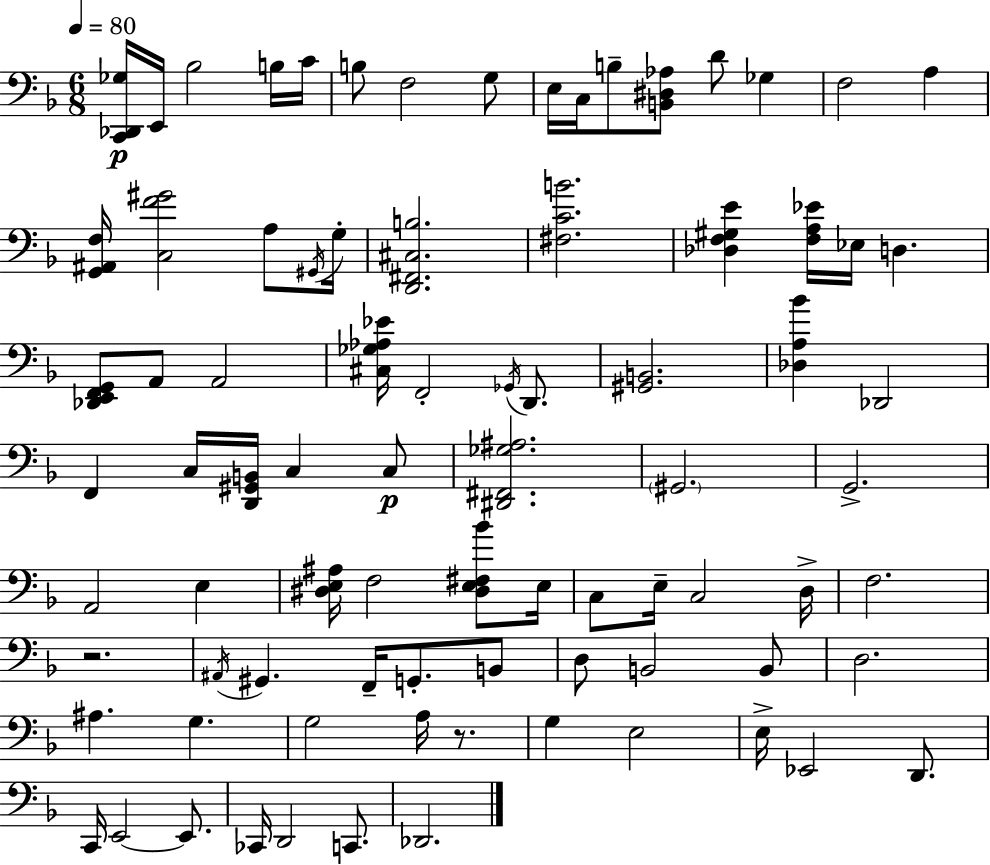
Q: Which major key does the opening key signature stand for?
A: F major